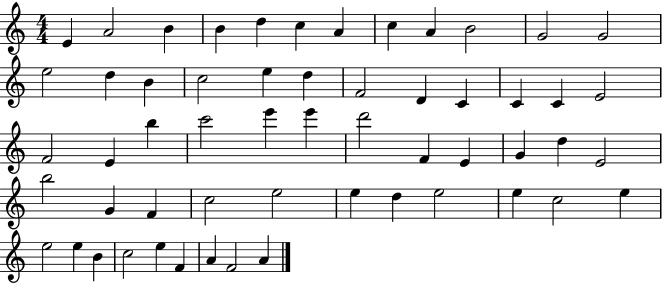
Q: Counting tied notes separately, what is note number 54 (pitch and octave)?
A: A4